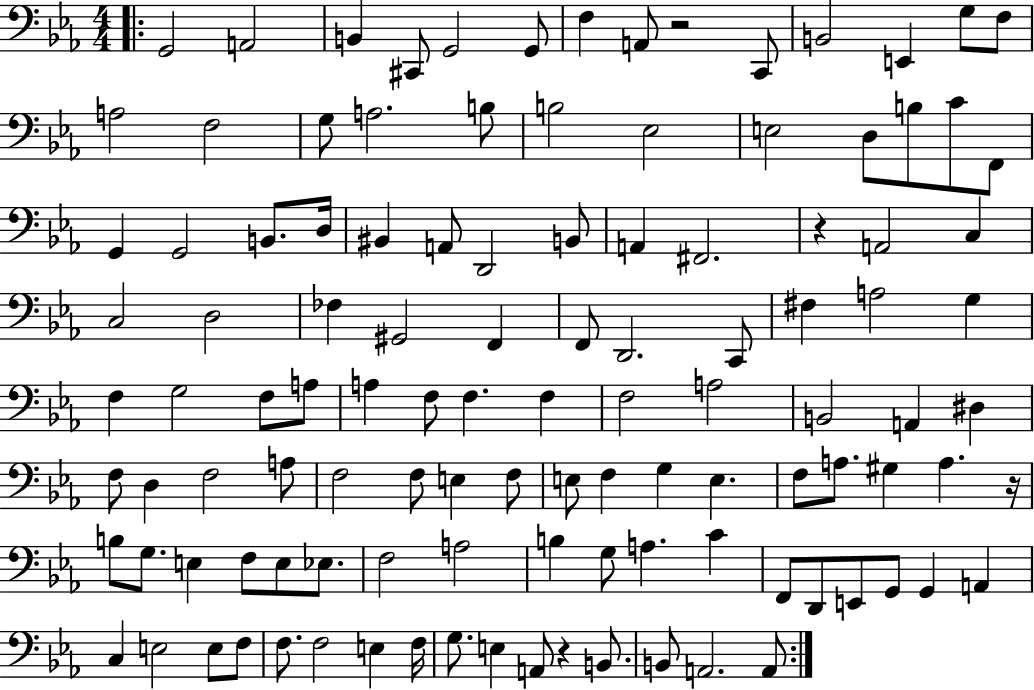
G2/h A2/h B2/q C#2/e G2/h G2/e F3/q A2/e R/h C2/e B2/h E2/q G3/e F3/e A3/h F3/h G3/e A3/h. B3/e B3/h Eb3/h E3/h D3/e B3/e C4/e F2/e G2/q G2/h B2/e. D3/s B#2/q A2/e D2/h B2/e A2/q F#2/h. R/q A2/h C3/q C3/h D3/h Fb3/q G#2/h F2/q F2/e D2/h. C2/e F#3/q A3/h G3/q F3/q G3/h F3/e A3/e A3/q F3/e F3/q. F3/q F3/h A3/h B2/h A2/q D#3/q F3/e D3/q F3/h A3/e F3/h F3/e E3/q F3/e E3/e F3/q G3/q E3/q. F3/e A3/e. G#3/q A3/q. R/s B3/e G3/e. E3/q F3/e E3/e Eb3/e. F3/h A3/h B3/q G3/e A3/q. C4/q F2/e D2/e E2/e G2/e G2/q A2/q C3/q E3/h E3/e F3/e F3/e. F3/h E3/q F3/s G3/e. E3/q A2/e R/q B2/e. B2/e A2/h. A2/e